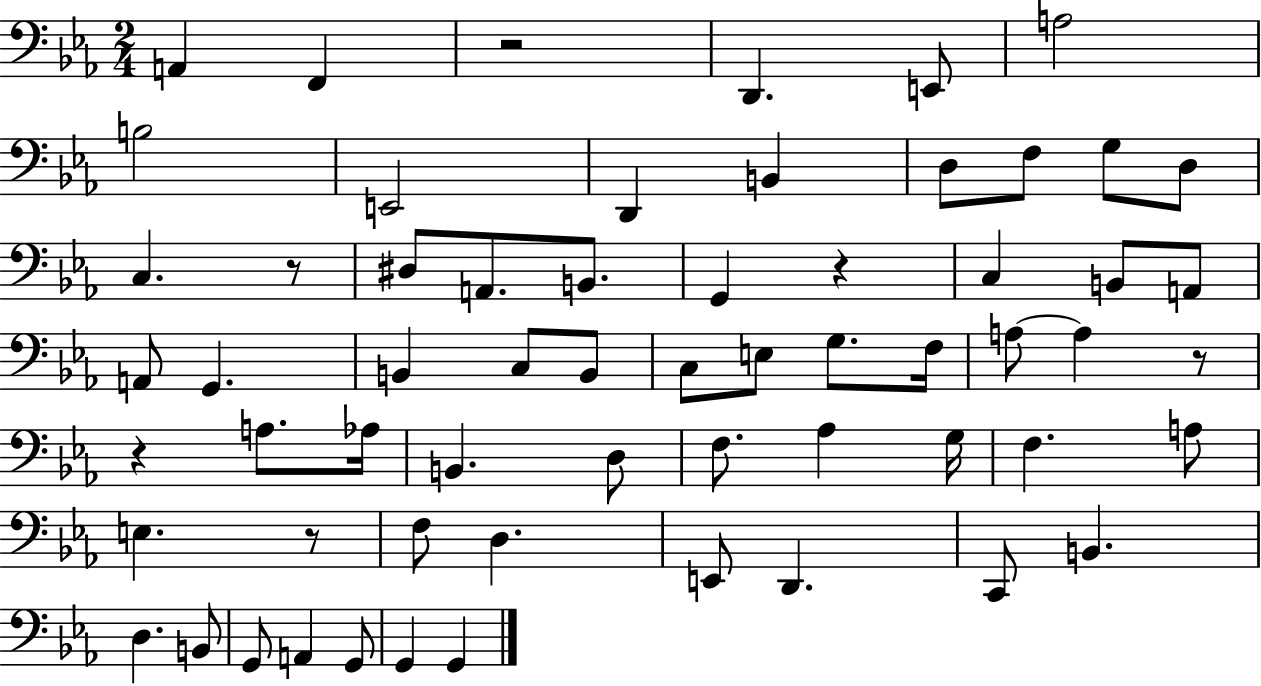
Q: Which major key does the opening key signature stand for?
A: Eb major